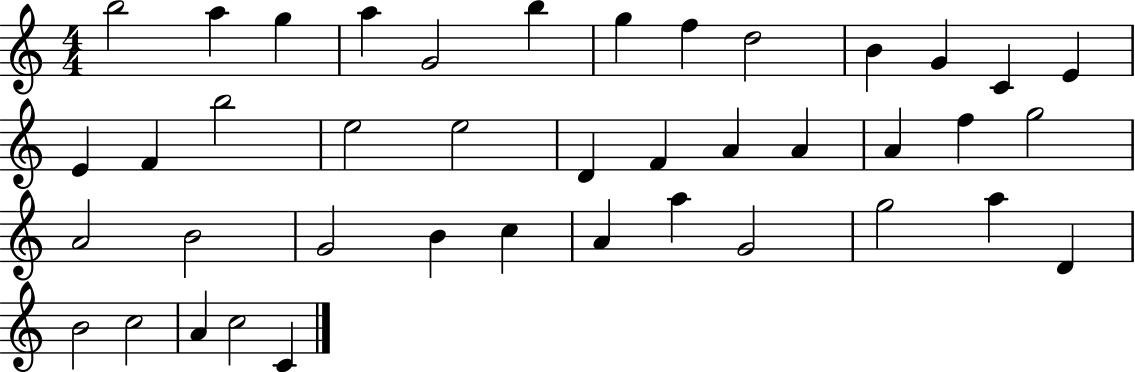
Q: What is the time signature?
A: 4/4